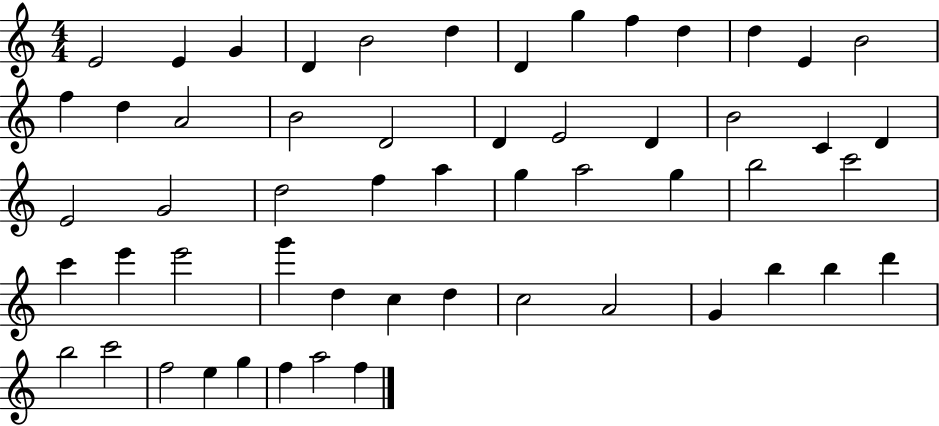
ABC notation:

X:1
T:
M:4/4
L:1/8
K:C
E4 E2 G2 | D2 B4 d2 | D2 g2 f2 d2 | d2 E2 B4 |
f2 d2 A4 | B4 D4 | D2 E4 D2 | B4 C2 D2 |
E4 G4 | d4 f2 a2 | g2 a4 g2 | b4 c'4 |
c'2 e'2 e'4 | g'2 d2 c2 d2 | c4 A4 | G2 b2 b2 d'2 |
b4 c'4 | f4 e2 g2 | f2 a4 f2 |]